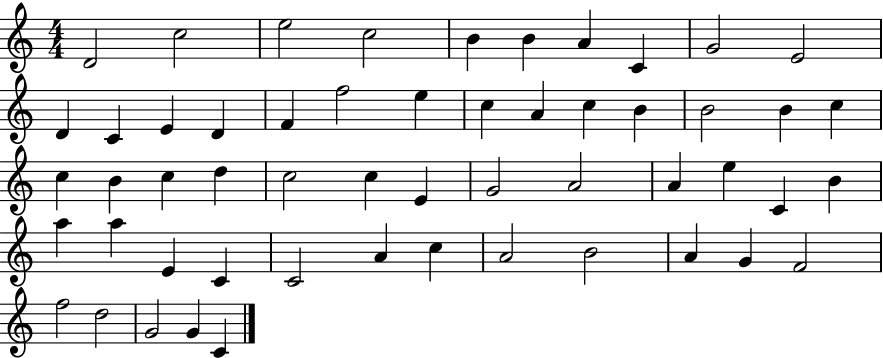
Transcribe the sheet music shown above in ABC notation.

X:1
T:
M:4/4
L:1/8
K:C
D4 c4 | e4 c4 | B2 B2 A2 C2 | G4 E4 |
D2 C2 E2 D2 | F2 f4 e2 | c2 A2 c2 B2 | B4 B2 c2 |
c2 B2 c2 d2 | c4 c2 E2 | G4 A4 | A2 e2 C2 B2 |
a2 a2 E2 C2 | C4 A2 c2 | A4 B4 | A2 G2 F4 |
f4 d4 | G4 G2 C2 |]